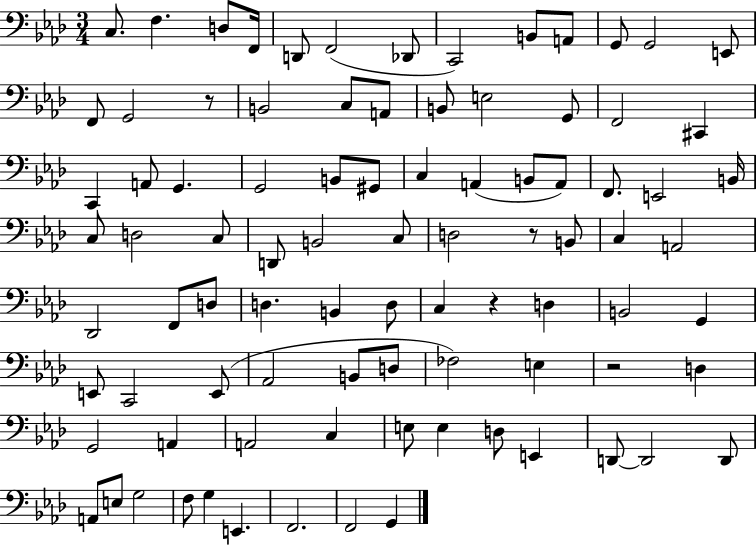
X:1
T:
M:3/4
L:1/8
K:Ab clef=bass
C,3/2 F,3 =D, F,,/2 | =D,, (F,,4 _D,, | C,,4) =B,, =A,, | G,, G,,4 =E,, |
F,, G,,4 z | =B,,4 C, =A,, | =B,, =E,4 G,, | F,,4 ^C,,2 |
C,,2 =A,, G,,3 | G,,4 =B,, ^G,, | C,2 (=A,,2 =B,, =A,,) | F,,3/2 =E,,4 =B,,/2 |
C, =D,4 C, | =D,, =B,,4 C, | =D,4 z =B,, | C,2 =A,,4 |
D,,4 F,, =D, | =D,3 =B,,2 =D, | C,2 z2 =D,2 | =B,,4 G,,2 |
=E,, C,,4 (=E,, | A,,4 =B,, =D, | _F,4) =E,2 | z4 =D,2 |
G,,4 =A,,2 | =A,,4 C,2 | =E, =E,2 =D, =E,,2 | =D,,- =D,,4 =D,, |
=A,, =E, G,4 | F, G,2 =E,,3 | F,,6 | F,,4 G,,2 |]